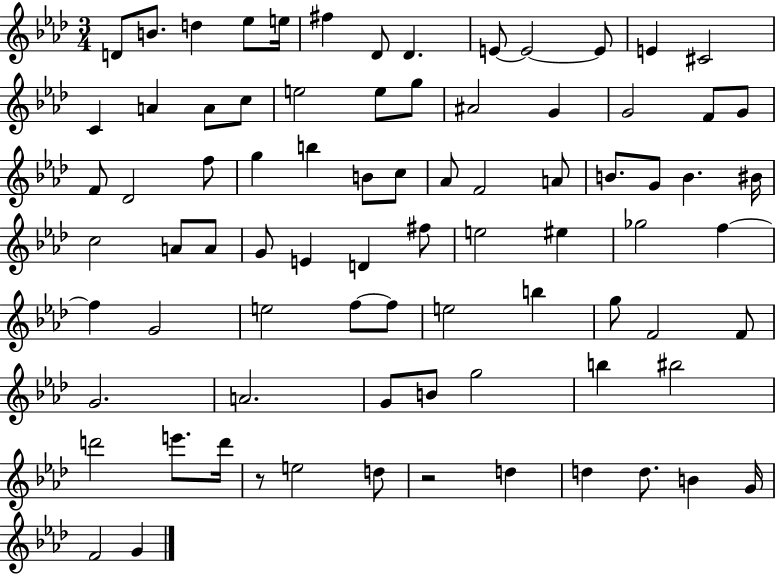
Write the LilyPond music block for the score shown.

{
  \clef treble
  \numericTimeSignature
  \time 3/4
  \key aes \major
  d'8 b'8. d''4 ees''8 e''16 | fis''4 des'8 des'4. | e'8~ e'2~ e'8 | e'4 cis'2 | \break c'4 a'4 a'8 c''8 | e''2 e''8 g''8 | ais'2 g'4 | g'2 f'8 g'8 | \break f'8 des'2 f''8 | g''4 b''4 b'8 c''8 | aes'8 f'2 a'8 | b'8. g'8 b'4. bis'16 | \break c''2 a'8 a'8 | g'8 e'4 d'4 fis''8 | e''2 eis''4 | ges''2 f''4~ | \break f''4 g'2 | e''2 f''8~ f''8 | e''2 b''4 | g''8 f'2 f'8 | \break g'2. | a'2. | g'8 b'8 g''2 | b''4 bis''2 | \break d'''2 e'''8. d'''16 | r8 e''2 d''8 | r2 d''4 | d''4 d''8. b'4 g'16 | \break f'2 g'4 | \bar "|."
}